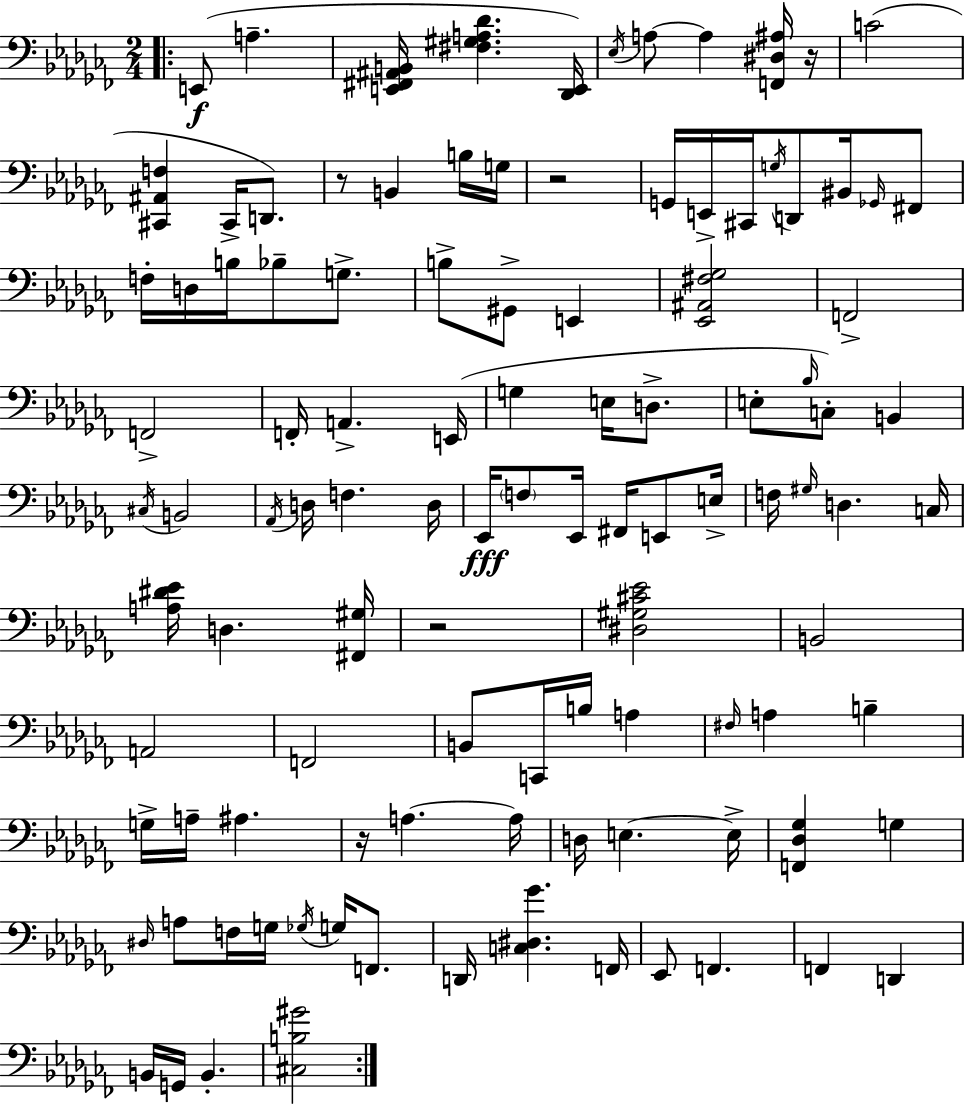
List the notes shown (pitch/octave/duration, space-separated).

E2/e A3/q. [E2,F#2,A#2,B2]/s [F#3,G#3,A3,Db4]/q. [Db2,E2]/s {Eb3/s} A3/e A3/q [F2,D#3,A#3]/s R/s C4/h [C#2,A#2,F3]/q C#2/s D2/e. R/e B2/q B3/s G3/s R/h G2/s E2/s C#2/s {G3/s} D2/e B#2/s {Gb2/s} F#2/e F3/s D3/s B3/s Bb3/e G3/e. B3/e G#2/e E2/q [Eb2,A#2,F#3,Gb3]/h F2/h F2/h F2/s A2/q. E2/s G3/q E3/s D3/e. E3/e {Bb3/s} C3/e B2/q {C#3/s} B2/h {Ab2/s} D3/s F3/q. D3/s Eb2/s F3/e Eb2/s F#2/s E2/e E3/s F3/s {G#3/s} D3/q. C3/s [A3,D#4,Eb4]/s D3/q. [F#2,G#3]/s R/h [D#3,G#3,C#4,Eb4]/h B2/h A2/h F2/h B2/e C2/s B3/s A3/q {F#3/s} A3/q B3/q G3/s A3/s A#3/q. R/s A3/q. A3/s D3/s E3/q. E3/s [F2,Db3,Gb3]/q G3/q {D#3/s} A3/e F3/s G3/s {Gb3/s} G3/s F2/e. D2/s [C3,D#3,Gb4]/q. F2/s Eb2/e F2/q. F2/q D2/q B2/s G2/s B2/q. [C#3,B3,G#4]/h